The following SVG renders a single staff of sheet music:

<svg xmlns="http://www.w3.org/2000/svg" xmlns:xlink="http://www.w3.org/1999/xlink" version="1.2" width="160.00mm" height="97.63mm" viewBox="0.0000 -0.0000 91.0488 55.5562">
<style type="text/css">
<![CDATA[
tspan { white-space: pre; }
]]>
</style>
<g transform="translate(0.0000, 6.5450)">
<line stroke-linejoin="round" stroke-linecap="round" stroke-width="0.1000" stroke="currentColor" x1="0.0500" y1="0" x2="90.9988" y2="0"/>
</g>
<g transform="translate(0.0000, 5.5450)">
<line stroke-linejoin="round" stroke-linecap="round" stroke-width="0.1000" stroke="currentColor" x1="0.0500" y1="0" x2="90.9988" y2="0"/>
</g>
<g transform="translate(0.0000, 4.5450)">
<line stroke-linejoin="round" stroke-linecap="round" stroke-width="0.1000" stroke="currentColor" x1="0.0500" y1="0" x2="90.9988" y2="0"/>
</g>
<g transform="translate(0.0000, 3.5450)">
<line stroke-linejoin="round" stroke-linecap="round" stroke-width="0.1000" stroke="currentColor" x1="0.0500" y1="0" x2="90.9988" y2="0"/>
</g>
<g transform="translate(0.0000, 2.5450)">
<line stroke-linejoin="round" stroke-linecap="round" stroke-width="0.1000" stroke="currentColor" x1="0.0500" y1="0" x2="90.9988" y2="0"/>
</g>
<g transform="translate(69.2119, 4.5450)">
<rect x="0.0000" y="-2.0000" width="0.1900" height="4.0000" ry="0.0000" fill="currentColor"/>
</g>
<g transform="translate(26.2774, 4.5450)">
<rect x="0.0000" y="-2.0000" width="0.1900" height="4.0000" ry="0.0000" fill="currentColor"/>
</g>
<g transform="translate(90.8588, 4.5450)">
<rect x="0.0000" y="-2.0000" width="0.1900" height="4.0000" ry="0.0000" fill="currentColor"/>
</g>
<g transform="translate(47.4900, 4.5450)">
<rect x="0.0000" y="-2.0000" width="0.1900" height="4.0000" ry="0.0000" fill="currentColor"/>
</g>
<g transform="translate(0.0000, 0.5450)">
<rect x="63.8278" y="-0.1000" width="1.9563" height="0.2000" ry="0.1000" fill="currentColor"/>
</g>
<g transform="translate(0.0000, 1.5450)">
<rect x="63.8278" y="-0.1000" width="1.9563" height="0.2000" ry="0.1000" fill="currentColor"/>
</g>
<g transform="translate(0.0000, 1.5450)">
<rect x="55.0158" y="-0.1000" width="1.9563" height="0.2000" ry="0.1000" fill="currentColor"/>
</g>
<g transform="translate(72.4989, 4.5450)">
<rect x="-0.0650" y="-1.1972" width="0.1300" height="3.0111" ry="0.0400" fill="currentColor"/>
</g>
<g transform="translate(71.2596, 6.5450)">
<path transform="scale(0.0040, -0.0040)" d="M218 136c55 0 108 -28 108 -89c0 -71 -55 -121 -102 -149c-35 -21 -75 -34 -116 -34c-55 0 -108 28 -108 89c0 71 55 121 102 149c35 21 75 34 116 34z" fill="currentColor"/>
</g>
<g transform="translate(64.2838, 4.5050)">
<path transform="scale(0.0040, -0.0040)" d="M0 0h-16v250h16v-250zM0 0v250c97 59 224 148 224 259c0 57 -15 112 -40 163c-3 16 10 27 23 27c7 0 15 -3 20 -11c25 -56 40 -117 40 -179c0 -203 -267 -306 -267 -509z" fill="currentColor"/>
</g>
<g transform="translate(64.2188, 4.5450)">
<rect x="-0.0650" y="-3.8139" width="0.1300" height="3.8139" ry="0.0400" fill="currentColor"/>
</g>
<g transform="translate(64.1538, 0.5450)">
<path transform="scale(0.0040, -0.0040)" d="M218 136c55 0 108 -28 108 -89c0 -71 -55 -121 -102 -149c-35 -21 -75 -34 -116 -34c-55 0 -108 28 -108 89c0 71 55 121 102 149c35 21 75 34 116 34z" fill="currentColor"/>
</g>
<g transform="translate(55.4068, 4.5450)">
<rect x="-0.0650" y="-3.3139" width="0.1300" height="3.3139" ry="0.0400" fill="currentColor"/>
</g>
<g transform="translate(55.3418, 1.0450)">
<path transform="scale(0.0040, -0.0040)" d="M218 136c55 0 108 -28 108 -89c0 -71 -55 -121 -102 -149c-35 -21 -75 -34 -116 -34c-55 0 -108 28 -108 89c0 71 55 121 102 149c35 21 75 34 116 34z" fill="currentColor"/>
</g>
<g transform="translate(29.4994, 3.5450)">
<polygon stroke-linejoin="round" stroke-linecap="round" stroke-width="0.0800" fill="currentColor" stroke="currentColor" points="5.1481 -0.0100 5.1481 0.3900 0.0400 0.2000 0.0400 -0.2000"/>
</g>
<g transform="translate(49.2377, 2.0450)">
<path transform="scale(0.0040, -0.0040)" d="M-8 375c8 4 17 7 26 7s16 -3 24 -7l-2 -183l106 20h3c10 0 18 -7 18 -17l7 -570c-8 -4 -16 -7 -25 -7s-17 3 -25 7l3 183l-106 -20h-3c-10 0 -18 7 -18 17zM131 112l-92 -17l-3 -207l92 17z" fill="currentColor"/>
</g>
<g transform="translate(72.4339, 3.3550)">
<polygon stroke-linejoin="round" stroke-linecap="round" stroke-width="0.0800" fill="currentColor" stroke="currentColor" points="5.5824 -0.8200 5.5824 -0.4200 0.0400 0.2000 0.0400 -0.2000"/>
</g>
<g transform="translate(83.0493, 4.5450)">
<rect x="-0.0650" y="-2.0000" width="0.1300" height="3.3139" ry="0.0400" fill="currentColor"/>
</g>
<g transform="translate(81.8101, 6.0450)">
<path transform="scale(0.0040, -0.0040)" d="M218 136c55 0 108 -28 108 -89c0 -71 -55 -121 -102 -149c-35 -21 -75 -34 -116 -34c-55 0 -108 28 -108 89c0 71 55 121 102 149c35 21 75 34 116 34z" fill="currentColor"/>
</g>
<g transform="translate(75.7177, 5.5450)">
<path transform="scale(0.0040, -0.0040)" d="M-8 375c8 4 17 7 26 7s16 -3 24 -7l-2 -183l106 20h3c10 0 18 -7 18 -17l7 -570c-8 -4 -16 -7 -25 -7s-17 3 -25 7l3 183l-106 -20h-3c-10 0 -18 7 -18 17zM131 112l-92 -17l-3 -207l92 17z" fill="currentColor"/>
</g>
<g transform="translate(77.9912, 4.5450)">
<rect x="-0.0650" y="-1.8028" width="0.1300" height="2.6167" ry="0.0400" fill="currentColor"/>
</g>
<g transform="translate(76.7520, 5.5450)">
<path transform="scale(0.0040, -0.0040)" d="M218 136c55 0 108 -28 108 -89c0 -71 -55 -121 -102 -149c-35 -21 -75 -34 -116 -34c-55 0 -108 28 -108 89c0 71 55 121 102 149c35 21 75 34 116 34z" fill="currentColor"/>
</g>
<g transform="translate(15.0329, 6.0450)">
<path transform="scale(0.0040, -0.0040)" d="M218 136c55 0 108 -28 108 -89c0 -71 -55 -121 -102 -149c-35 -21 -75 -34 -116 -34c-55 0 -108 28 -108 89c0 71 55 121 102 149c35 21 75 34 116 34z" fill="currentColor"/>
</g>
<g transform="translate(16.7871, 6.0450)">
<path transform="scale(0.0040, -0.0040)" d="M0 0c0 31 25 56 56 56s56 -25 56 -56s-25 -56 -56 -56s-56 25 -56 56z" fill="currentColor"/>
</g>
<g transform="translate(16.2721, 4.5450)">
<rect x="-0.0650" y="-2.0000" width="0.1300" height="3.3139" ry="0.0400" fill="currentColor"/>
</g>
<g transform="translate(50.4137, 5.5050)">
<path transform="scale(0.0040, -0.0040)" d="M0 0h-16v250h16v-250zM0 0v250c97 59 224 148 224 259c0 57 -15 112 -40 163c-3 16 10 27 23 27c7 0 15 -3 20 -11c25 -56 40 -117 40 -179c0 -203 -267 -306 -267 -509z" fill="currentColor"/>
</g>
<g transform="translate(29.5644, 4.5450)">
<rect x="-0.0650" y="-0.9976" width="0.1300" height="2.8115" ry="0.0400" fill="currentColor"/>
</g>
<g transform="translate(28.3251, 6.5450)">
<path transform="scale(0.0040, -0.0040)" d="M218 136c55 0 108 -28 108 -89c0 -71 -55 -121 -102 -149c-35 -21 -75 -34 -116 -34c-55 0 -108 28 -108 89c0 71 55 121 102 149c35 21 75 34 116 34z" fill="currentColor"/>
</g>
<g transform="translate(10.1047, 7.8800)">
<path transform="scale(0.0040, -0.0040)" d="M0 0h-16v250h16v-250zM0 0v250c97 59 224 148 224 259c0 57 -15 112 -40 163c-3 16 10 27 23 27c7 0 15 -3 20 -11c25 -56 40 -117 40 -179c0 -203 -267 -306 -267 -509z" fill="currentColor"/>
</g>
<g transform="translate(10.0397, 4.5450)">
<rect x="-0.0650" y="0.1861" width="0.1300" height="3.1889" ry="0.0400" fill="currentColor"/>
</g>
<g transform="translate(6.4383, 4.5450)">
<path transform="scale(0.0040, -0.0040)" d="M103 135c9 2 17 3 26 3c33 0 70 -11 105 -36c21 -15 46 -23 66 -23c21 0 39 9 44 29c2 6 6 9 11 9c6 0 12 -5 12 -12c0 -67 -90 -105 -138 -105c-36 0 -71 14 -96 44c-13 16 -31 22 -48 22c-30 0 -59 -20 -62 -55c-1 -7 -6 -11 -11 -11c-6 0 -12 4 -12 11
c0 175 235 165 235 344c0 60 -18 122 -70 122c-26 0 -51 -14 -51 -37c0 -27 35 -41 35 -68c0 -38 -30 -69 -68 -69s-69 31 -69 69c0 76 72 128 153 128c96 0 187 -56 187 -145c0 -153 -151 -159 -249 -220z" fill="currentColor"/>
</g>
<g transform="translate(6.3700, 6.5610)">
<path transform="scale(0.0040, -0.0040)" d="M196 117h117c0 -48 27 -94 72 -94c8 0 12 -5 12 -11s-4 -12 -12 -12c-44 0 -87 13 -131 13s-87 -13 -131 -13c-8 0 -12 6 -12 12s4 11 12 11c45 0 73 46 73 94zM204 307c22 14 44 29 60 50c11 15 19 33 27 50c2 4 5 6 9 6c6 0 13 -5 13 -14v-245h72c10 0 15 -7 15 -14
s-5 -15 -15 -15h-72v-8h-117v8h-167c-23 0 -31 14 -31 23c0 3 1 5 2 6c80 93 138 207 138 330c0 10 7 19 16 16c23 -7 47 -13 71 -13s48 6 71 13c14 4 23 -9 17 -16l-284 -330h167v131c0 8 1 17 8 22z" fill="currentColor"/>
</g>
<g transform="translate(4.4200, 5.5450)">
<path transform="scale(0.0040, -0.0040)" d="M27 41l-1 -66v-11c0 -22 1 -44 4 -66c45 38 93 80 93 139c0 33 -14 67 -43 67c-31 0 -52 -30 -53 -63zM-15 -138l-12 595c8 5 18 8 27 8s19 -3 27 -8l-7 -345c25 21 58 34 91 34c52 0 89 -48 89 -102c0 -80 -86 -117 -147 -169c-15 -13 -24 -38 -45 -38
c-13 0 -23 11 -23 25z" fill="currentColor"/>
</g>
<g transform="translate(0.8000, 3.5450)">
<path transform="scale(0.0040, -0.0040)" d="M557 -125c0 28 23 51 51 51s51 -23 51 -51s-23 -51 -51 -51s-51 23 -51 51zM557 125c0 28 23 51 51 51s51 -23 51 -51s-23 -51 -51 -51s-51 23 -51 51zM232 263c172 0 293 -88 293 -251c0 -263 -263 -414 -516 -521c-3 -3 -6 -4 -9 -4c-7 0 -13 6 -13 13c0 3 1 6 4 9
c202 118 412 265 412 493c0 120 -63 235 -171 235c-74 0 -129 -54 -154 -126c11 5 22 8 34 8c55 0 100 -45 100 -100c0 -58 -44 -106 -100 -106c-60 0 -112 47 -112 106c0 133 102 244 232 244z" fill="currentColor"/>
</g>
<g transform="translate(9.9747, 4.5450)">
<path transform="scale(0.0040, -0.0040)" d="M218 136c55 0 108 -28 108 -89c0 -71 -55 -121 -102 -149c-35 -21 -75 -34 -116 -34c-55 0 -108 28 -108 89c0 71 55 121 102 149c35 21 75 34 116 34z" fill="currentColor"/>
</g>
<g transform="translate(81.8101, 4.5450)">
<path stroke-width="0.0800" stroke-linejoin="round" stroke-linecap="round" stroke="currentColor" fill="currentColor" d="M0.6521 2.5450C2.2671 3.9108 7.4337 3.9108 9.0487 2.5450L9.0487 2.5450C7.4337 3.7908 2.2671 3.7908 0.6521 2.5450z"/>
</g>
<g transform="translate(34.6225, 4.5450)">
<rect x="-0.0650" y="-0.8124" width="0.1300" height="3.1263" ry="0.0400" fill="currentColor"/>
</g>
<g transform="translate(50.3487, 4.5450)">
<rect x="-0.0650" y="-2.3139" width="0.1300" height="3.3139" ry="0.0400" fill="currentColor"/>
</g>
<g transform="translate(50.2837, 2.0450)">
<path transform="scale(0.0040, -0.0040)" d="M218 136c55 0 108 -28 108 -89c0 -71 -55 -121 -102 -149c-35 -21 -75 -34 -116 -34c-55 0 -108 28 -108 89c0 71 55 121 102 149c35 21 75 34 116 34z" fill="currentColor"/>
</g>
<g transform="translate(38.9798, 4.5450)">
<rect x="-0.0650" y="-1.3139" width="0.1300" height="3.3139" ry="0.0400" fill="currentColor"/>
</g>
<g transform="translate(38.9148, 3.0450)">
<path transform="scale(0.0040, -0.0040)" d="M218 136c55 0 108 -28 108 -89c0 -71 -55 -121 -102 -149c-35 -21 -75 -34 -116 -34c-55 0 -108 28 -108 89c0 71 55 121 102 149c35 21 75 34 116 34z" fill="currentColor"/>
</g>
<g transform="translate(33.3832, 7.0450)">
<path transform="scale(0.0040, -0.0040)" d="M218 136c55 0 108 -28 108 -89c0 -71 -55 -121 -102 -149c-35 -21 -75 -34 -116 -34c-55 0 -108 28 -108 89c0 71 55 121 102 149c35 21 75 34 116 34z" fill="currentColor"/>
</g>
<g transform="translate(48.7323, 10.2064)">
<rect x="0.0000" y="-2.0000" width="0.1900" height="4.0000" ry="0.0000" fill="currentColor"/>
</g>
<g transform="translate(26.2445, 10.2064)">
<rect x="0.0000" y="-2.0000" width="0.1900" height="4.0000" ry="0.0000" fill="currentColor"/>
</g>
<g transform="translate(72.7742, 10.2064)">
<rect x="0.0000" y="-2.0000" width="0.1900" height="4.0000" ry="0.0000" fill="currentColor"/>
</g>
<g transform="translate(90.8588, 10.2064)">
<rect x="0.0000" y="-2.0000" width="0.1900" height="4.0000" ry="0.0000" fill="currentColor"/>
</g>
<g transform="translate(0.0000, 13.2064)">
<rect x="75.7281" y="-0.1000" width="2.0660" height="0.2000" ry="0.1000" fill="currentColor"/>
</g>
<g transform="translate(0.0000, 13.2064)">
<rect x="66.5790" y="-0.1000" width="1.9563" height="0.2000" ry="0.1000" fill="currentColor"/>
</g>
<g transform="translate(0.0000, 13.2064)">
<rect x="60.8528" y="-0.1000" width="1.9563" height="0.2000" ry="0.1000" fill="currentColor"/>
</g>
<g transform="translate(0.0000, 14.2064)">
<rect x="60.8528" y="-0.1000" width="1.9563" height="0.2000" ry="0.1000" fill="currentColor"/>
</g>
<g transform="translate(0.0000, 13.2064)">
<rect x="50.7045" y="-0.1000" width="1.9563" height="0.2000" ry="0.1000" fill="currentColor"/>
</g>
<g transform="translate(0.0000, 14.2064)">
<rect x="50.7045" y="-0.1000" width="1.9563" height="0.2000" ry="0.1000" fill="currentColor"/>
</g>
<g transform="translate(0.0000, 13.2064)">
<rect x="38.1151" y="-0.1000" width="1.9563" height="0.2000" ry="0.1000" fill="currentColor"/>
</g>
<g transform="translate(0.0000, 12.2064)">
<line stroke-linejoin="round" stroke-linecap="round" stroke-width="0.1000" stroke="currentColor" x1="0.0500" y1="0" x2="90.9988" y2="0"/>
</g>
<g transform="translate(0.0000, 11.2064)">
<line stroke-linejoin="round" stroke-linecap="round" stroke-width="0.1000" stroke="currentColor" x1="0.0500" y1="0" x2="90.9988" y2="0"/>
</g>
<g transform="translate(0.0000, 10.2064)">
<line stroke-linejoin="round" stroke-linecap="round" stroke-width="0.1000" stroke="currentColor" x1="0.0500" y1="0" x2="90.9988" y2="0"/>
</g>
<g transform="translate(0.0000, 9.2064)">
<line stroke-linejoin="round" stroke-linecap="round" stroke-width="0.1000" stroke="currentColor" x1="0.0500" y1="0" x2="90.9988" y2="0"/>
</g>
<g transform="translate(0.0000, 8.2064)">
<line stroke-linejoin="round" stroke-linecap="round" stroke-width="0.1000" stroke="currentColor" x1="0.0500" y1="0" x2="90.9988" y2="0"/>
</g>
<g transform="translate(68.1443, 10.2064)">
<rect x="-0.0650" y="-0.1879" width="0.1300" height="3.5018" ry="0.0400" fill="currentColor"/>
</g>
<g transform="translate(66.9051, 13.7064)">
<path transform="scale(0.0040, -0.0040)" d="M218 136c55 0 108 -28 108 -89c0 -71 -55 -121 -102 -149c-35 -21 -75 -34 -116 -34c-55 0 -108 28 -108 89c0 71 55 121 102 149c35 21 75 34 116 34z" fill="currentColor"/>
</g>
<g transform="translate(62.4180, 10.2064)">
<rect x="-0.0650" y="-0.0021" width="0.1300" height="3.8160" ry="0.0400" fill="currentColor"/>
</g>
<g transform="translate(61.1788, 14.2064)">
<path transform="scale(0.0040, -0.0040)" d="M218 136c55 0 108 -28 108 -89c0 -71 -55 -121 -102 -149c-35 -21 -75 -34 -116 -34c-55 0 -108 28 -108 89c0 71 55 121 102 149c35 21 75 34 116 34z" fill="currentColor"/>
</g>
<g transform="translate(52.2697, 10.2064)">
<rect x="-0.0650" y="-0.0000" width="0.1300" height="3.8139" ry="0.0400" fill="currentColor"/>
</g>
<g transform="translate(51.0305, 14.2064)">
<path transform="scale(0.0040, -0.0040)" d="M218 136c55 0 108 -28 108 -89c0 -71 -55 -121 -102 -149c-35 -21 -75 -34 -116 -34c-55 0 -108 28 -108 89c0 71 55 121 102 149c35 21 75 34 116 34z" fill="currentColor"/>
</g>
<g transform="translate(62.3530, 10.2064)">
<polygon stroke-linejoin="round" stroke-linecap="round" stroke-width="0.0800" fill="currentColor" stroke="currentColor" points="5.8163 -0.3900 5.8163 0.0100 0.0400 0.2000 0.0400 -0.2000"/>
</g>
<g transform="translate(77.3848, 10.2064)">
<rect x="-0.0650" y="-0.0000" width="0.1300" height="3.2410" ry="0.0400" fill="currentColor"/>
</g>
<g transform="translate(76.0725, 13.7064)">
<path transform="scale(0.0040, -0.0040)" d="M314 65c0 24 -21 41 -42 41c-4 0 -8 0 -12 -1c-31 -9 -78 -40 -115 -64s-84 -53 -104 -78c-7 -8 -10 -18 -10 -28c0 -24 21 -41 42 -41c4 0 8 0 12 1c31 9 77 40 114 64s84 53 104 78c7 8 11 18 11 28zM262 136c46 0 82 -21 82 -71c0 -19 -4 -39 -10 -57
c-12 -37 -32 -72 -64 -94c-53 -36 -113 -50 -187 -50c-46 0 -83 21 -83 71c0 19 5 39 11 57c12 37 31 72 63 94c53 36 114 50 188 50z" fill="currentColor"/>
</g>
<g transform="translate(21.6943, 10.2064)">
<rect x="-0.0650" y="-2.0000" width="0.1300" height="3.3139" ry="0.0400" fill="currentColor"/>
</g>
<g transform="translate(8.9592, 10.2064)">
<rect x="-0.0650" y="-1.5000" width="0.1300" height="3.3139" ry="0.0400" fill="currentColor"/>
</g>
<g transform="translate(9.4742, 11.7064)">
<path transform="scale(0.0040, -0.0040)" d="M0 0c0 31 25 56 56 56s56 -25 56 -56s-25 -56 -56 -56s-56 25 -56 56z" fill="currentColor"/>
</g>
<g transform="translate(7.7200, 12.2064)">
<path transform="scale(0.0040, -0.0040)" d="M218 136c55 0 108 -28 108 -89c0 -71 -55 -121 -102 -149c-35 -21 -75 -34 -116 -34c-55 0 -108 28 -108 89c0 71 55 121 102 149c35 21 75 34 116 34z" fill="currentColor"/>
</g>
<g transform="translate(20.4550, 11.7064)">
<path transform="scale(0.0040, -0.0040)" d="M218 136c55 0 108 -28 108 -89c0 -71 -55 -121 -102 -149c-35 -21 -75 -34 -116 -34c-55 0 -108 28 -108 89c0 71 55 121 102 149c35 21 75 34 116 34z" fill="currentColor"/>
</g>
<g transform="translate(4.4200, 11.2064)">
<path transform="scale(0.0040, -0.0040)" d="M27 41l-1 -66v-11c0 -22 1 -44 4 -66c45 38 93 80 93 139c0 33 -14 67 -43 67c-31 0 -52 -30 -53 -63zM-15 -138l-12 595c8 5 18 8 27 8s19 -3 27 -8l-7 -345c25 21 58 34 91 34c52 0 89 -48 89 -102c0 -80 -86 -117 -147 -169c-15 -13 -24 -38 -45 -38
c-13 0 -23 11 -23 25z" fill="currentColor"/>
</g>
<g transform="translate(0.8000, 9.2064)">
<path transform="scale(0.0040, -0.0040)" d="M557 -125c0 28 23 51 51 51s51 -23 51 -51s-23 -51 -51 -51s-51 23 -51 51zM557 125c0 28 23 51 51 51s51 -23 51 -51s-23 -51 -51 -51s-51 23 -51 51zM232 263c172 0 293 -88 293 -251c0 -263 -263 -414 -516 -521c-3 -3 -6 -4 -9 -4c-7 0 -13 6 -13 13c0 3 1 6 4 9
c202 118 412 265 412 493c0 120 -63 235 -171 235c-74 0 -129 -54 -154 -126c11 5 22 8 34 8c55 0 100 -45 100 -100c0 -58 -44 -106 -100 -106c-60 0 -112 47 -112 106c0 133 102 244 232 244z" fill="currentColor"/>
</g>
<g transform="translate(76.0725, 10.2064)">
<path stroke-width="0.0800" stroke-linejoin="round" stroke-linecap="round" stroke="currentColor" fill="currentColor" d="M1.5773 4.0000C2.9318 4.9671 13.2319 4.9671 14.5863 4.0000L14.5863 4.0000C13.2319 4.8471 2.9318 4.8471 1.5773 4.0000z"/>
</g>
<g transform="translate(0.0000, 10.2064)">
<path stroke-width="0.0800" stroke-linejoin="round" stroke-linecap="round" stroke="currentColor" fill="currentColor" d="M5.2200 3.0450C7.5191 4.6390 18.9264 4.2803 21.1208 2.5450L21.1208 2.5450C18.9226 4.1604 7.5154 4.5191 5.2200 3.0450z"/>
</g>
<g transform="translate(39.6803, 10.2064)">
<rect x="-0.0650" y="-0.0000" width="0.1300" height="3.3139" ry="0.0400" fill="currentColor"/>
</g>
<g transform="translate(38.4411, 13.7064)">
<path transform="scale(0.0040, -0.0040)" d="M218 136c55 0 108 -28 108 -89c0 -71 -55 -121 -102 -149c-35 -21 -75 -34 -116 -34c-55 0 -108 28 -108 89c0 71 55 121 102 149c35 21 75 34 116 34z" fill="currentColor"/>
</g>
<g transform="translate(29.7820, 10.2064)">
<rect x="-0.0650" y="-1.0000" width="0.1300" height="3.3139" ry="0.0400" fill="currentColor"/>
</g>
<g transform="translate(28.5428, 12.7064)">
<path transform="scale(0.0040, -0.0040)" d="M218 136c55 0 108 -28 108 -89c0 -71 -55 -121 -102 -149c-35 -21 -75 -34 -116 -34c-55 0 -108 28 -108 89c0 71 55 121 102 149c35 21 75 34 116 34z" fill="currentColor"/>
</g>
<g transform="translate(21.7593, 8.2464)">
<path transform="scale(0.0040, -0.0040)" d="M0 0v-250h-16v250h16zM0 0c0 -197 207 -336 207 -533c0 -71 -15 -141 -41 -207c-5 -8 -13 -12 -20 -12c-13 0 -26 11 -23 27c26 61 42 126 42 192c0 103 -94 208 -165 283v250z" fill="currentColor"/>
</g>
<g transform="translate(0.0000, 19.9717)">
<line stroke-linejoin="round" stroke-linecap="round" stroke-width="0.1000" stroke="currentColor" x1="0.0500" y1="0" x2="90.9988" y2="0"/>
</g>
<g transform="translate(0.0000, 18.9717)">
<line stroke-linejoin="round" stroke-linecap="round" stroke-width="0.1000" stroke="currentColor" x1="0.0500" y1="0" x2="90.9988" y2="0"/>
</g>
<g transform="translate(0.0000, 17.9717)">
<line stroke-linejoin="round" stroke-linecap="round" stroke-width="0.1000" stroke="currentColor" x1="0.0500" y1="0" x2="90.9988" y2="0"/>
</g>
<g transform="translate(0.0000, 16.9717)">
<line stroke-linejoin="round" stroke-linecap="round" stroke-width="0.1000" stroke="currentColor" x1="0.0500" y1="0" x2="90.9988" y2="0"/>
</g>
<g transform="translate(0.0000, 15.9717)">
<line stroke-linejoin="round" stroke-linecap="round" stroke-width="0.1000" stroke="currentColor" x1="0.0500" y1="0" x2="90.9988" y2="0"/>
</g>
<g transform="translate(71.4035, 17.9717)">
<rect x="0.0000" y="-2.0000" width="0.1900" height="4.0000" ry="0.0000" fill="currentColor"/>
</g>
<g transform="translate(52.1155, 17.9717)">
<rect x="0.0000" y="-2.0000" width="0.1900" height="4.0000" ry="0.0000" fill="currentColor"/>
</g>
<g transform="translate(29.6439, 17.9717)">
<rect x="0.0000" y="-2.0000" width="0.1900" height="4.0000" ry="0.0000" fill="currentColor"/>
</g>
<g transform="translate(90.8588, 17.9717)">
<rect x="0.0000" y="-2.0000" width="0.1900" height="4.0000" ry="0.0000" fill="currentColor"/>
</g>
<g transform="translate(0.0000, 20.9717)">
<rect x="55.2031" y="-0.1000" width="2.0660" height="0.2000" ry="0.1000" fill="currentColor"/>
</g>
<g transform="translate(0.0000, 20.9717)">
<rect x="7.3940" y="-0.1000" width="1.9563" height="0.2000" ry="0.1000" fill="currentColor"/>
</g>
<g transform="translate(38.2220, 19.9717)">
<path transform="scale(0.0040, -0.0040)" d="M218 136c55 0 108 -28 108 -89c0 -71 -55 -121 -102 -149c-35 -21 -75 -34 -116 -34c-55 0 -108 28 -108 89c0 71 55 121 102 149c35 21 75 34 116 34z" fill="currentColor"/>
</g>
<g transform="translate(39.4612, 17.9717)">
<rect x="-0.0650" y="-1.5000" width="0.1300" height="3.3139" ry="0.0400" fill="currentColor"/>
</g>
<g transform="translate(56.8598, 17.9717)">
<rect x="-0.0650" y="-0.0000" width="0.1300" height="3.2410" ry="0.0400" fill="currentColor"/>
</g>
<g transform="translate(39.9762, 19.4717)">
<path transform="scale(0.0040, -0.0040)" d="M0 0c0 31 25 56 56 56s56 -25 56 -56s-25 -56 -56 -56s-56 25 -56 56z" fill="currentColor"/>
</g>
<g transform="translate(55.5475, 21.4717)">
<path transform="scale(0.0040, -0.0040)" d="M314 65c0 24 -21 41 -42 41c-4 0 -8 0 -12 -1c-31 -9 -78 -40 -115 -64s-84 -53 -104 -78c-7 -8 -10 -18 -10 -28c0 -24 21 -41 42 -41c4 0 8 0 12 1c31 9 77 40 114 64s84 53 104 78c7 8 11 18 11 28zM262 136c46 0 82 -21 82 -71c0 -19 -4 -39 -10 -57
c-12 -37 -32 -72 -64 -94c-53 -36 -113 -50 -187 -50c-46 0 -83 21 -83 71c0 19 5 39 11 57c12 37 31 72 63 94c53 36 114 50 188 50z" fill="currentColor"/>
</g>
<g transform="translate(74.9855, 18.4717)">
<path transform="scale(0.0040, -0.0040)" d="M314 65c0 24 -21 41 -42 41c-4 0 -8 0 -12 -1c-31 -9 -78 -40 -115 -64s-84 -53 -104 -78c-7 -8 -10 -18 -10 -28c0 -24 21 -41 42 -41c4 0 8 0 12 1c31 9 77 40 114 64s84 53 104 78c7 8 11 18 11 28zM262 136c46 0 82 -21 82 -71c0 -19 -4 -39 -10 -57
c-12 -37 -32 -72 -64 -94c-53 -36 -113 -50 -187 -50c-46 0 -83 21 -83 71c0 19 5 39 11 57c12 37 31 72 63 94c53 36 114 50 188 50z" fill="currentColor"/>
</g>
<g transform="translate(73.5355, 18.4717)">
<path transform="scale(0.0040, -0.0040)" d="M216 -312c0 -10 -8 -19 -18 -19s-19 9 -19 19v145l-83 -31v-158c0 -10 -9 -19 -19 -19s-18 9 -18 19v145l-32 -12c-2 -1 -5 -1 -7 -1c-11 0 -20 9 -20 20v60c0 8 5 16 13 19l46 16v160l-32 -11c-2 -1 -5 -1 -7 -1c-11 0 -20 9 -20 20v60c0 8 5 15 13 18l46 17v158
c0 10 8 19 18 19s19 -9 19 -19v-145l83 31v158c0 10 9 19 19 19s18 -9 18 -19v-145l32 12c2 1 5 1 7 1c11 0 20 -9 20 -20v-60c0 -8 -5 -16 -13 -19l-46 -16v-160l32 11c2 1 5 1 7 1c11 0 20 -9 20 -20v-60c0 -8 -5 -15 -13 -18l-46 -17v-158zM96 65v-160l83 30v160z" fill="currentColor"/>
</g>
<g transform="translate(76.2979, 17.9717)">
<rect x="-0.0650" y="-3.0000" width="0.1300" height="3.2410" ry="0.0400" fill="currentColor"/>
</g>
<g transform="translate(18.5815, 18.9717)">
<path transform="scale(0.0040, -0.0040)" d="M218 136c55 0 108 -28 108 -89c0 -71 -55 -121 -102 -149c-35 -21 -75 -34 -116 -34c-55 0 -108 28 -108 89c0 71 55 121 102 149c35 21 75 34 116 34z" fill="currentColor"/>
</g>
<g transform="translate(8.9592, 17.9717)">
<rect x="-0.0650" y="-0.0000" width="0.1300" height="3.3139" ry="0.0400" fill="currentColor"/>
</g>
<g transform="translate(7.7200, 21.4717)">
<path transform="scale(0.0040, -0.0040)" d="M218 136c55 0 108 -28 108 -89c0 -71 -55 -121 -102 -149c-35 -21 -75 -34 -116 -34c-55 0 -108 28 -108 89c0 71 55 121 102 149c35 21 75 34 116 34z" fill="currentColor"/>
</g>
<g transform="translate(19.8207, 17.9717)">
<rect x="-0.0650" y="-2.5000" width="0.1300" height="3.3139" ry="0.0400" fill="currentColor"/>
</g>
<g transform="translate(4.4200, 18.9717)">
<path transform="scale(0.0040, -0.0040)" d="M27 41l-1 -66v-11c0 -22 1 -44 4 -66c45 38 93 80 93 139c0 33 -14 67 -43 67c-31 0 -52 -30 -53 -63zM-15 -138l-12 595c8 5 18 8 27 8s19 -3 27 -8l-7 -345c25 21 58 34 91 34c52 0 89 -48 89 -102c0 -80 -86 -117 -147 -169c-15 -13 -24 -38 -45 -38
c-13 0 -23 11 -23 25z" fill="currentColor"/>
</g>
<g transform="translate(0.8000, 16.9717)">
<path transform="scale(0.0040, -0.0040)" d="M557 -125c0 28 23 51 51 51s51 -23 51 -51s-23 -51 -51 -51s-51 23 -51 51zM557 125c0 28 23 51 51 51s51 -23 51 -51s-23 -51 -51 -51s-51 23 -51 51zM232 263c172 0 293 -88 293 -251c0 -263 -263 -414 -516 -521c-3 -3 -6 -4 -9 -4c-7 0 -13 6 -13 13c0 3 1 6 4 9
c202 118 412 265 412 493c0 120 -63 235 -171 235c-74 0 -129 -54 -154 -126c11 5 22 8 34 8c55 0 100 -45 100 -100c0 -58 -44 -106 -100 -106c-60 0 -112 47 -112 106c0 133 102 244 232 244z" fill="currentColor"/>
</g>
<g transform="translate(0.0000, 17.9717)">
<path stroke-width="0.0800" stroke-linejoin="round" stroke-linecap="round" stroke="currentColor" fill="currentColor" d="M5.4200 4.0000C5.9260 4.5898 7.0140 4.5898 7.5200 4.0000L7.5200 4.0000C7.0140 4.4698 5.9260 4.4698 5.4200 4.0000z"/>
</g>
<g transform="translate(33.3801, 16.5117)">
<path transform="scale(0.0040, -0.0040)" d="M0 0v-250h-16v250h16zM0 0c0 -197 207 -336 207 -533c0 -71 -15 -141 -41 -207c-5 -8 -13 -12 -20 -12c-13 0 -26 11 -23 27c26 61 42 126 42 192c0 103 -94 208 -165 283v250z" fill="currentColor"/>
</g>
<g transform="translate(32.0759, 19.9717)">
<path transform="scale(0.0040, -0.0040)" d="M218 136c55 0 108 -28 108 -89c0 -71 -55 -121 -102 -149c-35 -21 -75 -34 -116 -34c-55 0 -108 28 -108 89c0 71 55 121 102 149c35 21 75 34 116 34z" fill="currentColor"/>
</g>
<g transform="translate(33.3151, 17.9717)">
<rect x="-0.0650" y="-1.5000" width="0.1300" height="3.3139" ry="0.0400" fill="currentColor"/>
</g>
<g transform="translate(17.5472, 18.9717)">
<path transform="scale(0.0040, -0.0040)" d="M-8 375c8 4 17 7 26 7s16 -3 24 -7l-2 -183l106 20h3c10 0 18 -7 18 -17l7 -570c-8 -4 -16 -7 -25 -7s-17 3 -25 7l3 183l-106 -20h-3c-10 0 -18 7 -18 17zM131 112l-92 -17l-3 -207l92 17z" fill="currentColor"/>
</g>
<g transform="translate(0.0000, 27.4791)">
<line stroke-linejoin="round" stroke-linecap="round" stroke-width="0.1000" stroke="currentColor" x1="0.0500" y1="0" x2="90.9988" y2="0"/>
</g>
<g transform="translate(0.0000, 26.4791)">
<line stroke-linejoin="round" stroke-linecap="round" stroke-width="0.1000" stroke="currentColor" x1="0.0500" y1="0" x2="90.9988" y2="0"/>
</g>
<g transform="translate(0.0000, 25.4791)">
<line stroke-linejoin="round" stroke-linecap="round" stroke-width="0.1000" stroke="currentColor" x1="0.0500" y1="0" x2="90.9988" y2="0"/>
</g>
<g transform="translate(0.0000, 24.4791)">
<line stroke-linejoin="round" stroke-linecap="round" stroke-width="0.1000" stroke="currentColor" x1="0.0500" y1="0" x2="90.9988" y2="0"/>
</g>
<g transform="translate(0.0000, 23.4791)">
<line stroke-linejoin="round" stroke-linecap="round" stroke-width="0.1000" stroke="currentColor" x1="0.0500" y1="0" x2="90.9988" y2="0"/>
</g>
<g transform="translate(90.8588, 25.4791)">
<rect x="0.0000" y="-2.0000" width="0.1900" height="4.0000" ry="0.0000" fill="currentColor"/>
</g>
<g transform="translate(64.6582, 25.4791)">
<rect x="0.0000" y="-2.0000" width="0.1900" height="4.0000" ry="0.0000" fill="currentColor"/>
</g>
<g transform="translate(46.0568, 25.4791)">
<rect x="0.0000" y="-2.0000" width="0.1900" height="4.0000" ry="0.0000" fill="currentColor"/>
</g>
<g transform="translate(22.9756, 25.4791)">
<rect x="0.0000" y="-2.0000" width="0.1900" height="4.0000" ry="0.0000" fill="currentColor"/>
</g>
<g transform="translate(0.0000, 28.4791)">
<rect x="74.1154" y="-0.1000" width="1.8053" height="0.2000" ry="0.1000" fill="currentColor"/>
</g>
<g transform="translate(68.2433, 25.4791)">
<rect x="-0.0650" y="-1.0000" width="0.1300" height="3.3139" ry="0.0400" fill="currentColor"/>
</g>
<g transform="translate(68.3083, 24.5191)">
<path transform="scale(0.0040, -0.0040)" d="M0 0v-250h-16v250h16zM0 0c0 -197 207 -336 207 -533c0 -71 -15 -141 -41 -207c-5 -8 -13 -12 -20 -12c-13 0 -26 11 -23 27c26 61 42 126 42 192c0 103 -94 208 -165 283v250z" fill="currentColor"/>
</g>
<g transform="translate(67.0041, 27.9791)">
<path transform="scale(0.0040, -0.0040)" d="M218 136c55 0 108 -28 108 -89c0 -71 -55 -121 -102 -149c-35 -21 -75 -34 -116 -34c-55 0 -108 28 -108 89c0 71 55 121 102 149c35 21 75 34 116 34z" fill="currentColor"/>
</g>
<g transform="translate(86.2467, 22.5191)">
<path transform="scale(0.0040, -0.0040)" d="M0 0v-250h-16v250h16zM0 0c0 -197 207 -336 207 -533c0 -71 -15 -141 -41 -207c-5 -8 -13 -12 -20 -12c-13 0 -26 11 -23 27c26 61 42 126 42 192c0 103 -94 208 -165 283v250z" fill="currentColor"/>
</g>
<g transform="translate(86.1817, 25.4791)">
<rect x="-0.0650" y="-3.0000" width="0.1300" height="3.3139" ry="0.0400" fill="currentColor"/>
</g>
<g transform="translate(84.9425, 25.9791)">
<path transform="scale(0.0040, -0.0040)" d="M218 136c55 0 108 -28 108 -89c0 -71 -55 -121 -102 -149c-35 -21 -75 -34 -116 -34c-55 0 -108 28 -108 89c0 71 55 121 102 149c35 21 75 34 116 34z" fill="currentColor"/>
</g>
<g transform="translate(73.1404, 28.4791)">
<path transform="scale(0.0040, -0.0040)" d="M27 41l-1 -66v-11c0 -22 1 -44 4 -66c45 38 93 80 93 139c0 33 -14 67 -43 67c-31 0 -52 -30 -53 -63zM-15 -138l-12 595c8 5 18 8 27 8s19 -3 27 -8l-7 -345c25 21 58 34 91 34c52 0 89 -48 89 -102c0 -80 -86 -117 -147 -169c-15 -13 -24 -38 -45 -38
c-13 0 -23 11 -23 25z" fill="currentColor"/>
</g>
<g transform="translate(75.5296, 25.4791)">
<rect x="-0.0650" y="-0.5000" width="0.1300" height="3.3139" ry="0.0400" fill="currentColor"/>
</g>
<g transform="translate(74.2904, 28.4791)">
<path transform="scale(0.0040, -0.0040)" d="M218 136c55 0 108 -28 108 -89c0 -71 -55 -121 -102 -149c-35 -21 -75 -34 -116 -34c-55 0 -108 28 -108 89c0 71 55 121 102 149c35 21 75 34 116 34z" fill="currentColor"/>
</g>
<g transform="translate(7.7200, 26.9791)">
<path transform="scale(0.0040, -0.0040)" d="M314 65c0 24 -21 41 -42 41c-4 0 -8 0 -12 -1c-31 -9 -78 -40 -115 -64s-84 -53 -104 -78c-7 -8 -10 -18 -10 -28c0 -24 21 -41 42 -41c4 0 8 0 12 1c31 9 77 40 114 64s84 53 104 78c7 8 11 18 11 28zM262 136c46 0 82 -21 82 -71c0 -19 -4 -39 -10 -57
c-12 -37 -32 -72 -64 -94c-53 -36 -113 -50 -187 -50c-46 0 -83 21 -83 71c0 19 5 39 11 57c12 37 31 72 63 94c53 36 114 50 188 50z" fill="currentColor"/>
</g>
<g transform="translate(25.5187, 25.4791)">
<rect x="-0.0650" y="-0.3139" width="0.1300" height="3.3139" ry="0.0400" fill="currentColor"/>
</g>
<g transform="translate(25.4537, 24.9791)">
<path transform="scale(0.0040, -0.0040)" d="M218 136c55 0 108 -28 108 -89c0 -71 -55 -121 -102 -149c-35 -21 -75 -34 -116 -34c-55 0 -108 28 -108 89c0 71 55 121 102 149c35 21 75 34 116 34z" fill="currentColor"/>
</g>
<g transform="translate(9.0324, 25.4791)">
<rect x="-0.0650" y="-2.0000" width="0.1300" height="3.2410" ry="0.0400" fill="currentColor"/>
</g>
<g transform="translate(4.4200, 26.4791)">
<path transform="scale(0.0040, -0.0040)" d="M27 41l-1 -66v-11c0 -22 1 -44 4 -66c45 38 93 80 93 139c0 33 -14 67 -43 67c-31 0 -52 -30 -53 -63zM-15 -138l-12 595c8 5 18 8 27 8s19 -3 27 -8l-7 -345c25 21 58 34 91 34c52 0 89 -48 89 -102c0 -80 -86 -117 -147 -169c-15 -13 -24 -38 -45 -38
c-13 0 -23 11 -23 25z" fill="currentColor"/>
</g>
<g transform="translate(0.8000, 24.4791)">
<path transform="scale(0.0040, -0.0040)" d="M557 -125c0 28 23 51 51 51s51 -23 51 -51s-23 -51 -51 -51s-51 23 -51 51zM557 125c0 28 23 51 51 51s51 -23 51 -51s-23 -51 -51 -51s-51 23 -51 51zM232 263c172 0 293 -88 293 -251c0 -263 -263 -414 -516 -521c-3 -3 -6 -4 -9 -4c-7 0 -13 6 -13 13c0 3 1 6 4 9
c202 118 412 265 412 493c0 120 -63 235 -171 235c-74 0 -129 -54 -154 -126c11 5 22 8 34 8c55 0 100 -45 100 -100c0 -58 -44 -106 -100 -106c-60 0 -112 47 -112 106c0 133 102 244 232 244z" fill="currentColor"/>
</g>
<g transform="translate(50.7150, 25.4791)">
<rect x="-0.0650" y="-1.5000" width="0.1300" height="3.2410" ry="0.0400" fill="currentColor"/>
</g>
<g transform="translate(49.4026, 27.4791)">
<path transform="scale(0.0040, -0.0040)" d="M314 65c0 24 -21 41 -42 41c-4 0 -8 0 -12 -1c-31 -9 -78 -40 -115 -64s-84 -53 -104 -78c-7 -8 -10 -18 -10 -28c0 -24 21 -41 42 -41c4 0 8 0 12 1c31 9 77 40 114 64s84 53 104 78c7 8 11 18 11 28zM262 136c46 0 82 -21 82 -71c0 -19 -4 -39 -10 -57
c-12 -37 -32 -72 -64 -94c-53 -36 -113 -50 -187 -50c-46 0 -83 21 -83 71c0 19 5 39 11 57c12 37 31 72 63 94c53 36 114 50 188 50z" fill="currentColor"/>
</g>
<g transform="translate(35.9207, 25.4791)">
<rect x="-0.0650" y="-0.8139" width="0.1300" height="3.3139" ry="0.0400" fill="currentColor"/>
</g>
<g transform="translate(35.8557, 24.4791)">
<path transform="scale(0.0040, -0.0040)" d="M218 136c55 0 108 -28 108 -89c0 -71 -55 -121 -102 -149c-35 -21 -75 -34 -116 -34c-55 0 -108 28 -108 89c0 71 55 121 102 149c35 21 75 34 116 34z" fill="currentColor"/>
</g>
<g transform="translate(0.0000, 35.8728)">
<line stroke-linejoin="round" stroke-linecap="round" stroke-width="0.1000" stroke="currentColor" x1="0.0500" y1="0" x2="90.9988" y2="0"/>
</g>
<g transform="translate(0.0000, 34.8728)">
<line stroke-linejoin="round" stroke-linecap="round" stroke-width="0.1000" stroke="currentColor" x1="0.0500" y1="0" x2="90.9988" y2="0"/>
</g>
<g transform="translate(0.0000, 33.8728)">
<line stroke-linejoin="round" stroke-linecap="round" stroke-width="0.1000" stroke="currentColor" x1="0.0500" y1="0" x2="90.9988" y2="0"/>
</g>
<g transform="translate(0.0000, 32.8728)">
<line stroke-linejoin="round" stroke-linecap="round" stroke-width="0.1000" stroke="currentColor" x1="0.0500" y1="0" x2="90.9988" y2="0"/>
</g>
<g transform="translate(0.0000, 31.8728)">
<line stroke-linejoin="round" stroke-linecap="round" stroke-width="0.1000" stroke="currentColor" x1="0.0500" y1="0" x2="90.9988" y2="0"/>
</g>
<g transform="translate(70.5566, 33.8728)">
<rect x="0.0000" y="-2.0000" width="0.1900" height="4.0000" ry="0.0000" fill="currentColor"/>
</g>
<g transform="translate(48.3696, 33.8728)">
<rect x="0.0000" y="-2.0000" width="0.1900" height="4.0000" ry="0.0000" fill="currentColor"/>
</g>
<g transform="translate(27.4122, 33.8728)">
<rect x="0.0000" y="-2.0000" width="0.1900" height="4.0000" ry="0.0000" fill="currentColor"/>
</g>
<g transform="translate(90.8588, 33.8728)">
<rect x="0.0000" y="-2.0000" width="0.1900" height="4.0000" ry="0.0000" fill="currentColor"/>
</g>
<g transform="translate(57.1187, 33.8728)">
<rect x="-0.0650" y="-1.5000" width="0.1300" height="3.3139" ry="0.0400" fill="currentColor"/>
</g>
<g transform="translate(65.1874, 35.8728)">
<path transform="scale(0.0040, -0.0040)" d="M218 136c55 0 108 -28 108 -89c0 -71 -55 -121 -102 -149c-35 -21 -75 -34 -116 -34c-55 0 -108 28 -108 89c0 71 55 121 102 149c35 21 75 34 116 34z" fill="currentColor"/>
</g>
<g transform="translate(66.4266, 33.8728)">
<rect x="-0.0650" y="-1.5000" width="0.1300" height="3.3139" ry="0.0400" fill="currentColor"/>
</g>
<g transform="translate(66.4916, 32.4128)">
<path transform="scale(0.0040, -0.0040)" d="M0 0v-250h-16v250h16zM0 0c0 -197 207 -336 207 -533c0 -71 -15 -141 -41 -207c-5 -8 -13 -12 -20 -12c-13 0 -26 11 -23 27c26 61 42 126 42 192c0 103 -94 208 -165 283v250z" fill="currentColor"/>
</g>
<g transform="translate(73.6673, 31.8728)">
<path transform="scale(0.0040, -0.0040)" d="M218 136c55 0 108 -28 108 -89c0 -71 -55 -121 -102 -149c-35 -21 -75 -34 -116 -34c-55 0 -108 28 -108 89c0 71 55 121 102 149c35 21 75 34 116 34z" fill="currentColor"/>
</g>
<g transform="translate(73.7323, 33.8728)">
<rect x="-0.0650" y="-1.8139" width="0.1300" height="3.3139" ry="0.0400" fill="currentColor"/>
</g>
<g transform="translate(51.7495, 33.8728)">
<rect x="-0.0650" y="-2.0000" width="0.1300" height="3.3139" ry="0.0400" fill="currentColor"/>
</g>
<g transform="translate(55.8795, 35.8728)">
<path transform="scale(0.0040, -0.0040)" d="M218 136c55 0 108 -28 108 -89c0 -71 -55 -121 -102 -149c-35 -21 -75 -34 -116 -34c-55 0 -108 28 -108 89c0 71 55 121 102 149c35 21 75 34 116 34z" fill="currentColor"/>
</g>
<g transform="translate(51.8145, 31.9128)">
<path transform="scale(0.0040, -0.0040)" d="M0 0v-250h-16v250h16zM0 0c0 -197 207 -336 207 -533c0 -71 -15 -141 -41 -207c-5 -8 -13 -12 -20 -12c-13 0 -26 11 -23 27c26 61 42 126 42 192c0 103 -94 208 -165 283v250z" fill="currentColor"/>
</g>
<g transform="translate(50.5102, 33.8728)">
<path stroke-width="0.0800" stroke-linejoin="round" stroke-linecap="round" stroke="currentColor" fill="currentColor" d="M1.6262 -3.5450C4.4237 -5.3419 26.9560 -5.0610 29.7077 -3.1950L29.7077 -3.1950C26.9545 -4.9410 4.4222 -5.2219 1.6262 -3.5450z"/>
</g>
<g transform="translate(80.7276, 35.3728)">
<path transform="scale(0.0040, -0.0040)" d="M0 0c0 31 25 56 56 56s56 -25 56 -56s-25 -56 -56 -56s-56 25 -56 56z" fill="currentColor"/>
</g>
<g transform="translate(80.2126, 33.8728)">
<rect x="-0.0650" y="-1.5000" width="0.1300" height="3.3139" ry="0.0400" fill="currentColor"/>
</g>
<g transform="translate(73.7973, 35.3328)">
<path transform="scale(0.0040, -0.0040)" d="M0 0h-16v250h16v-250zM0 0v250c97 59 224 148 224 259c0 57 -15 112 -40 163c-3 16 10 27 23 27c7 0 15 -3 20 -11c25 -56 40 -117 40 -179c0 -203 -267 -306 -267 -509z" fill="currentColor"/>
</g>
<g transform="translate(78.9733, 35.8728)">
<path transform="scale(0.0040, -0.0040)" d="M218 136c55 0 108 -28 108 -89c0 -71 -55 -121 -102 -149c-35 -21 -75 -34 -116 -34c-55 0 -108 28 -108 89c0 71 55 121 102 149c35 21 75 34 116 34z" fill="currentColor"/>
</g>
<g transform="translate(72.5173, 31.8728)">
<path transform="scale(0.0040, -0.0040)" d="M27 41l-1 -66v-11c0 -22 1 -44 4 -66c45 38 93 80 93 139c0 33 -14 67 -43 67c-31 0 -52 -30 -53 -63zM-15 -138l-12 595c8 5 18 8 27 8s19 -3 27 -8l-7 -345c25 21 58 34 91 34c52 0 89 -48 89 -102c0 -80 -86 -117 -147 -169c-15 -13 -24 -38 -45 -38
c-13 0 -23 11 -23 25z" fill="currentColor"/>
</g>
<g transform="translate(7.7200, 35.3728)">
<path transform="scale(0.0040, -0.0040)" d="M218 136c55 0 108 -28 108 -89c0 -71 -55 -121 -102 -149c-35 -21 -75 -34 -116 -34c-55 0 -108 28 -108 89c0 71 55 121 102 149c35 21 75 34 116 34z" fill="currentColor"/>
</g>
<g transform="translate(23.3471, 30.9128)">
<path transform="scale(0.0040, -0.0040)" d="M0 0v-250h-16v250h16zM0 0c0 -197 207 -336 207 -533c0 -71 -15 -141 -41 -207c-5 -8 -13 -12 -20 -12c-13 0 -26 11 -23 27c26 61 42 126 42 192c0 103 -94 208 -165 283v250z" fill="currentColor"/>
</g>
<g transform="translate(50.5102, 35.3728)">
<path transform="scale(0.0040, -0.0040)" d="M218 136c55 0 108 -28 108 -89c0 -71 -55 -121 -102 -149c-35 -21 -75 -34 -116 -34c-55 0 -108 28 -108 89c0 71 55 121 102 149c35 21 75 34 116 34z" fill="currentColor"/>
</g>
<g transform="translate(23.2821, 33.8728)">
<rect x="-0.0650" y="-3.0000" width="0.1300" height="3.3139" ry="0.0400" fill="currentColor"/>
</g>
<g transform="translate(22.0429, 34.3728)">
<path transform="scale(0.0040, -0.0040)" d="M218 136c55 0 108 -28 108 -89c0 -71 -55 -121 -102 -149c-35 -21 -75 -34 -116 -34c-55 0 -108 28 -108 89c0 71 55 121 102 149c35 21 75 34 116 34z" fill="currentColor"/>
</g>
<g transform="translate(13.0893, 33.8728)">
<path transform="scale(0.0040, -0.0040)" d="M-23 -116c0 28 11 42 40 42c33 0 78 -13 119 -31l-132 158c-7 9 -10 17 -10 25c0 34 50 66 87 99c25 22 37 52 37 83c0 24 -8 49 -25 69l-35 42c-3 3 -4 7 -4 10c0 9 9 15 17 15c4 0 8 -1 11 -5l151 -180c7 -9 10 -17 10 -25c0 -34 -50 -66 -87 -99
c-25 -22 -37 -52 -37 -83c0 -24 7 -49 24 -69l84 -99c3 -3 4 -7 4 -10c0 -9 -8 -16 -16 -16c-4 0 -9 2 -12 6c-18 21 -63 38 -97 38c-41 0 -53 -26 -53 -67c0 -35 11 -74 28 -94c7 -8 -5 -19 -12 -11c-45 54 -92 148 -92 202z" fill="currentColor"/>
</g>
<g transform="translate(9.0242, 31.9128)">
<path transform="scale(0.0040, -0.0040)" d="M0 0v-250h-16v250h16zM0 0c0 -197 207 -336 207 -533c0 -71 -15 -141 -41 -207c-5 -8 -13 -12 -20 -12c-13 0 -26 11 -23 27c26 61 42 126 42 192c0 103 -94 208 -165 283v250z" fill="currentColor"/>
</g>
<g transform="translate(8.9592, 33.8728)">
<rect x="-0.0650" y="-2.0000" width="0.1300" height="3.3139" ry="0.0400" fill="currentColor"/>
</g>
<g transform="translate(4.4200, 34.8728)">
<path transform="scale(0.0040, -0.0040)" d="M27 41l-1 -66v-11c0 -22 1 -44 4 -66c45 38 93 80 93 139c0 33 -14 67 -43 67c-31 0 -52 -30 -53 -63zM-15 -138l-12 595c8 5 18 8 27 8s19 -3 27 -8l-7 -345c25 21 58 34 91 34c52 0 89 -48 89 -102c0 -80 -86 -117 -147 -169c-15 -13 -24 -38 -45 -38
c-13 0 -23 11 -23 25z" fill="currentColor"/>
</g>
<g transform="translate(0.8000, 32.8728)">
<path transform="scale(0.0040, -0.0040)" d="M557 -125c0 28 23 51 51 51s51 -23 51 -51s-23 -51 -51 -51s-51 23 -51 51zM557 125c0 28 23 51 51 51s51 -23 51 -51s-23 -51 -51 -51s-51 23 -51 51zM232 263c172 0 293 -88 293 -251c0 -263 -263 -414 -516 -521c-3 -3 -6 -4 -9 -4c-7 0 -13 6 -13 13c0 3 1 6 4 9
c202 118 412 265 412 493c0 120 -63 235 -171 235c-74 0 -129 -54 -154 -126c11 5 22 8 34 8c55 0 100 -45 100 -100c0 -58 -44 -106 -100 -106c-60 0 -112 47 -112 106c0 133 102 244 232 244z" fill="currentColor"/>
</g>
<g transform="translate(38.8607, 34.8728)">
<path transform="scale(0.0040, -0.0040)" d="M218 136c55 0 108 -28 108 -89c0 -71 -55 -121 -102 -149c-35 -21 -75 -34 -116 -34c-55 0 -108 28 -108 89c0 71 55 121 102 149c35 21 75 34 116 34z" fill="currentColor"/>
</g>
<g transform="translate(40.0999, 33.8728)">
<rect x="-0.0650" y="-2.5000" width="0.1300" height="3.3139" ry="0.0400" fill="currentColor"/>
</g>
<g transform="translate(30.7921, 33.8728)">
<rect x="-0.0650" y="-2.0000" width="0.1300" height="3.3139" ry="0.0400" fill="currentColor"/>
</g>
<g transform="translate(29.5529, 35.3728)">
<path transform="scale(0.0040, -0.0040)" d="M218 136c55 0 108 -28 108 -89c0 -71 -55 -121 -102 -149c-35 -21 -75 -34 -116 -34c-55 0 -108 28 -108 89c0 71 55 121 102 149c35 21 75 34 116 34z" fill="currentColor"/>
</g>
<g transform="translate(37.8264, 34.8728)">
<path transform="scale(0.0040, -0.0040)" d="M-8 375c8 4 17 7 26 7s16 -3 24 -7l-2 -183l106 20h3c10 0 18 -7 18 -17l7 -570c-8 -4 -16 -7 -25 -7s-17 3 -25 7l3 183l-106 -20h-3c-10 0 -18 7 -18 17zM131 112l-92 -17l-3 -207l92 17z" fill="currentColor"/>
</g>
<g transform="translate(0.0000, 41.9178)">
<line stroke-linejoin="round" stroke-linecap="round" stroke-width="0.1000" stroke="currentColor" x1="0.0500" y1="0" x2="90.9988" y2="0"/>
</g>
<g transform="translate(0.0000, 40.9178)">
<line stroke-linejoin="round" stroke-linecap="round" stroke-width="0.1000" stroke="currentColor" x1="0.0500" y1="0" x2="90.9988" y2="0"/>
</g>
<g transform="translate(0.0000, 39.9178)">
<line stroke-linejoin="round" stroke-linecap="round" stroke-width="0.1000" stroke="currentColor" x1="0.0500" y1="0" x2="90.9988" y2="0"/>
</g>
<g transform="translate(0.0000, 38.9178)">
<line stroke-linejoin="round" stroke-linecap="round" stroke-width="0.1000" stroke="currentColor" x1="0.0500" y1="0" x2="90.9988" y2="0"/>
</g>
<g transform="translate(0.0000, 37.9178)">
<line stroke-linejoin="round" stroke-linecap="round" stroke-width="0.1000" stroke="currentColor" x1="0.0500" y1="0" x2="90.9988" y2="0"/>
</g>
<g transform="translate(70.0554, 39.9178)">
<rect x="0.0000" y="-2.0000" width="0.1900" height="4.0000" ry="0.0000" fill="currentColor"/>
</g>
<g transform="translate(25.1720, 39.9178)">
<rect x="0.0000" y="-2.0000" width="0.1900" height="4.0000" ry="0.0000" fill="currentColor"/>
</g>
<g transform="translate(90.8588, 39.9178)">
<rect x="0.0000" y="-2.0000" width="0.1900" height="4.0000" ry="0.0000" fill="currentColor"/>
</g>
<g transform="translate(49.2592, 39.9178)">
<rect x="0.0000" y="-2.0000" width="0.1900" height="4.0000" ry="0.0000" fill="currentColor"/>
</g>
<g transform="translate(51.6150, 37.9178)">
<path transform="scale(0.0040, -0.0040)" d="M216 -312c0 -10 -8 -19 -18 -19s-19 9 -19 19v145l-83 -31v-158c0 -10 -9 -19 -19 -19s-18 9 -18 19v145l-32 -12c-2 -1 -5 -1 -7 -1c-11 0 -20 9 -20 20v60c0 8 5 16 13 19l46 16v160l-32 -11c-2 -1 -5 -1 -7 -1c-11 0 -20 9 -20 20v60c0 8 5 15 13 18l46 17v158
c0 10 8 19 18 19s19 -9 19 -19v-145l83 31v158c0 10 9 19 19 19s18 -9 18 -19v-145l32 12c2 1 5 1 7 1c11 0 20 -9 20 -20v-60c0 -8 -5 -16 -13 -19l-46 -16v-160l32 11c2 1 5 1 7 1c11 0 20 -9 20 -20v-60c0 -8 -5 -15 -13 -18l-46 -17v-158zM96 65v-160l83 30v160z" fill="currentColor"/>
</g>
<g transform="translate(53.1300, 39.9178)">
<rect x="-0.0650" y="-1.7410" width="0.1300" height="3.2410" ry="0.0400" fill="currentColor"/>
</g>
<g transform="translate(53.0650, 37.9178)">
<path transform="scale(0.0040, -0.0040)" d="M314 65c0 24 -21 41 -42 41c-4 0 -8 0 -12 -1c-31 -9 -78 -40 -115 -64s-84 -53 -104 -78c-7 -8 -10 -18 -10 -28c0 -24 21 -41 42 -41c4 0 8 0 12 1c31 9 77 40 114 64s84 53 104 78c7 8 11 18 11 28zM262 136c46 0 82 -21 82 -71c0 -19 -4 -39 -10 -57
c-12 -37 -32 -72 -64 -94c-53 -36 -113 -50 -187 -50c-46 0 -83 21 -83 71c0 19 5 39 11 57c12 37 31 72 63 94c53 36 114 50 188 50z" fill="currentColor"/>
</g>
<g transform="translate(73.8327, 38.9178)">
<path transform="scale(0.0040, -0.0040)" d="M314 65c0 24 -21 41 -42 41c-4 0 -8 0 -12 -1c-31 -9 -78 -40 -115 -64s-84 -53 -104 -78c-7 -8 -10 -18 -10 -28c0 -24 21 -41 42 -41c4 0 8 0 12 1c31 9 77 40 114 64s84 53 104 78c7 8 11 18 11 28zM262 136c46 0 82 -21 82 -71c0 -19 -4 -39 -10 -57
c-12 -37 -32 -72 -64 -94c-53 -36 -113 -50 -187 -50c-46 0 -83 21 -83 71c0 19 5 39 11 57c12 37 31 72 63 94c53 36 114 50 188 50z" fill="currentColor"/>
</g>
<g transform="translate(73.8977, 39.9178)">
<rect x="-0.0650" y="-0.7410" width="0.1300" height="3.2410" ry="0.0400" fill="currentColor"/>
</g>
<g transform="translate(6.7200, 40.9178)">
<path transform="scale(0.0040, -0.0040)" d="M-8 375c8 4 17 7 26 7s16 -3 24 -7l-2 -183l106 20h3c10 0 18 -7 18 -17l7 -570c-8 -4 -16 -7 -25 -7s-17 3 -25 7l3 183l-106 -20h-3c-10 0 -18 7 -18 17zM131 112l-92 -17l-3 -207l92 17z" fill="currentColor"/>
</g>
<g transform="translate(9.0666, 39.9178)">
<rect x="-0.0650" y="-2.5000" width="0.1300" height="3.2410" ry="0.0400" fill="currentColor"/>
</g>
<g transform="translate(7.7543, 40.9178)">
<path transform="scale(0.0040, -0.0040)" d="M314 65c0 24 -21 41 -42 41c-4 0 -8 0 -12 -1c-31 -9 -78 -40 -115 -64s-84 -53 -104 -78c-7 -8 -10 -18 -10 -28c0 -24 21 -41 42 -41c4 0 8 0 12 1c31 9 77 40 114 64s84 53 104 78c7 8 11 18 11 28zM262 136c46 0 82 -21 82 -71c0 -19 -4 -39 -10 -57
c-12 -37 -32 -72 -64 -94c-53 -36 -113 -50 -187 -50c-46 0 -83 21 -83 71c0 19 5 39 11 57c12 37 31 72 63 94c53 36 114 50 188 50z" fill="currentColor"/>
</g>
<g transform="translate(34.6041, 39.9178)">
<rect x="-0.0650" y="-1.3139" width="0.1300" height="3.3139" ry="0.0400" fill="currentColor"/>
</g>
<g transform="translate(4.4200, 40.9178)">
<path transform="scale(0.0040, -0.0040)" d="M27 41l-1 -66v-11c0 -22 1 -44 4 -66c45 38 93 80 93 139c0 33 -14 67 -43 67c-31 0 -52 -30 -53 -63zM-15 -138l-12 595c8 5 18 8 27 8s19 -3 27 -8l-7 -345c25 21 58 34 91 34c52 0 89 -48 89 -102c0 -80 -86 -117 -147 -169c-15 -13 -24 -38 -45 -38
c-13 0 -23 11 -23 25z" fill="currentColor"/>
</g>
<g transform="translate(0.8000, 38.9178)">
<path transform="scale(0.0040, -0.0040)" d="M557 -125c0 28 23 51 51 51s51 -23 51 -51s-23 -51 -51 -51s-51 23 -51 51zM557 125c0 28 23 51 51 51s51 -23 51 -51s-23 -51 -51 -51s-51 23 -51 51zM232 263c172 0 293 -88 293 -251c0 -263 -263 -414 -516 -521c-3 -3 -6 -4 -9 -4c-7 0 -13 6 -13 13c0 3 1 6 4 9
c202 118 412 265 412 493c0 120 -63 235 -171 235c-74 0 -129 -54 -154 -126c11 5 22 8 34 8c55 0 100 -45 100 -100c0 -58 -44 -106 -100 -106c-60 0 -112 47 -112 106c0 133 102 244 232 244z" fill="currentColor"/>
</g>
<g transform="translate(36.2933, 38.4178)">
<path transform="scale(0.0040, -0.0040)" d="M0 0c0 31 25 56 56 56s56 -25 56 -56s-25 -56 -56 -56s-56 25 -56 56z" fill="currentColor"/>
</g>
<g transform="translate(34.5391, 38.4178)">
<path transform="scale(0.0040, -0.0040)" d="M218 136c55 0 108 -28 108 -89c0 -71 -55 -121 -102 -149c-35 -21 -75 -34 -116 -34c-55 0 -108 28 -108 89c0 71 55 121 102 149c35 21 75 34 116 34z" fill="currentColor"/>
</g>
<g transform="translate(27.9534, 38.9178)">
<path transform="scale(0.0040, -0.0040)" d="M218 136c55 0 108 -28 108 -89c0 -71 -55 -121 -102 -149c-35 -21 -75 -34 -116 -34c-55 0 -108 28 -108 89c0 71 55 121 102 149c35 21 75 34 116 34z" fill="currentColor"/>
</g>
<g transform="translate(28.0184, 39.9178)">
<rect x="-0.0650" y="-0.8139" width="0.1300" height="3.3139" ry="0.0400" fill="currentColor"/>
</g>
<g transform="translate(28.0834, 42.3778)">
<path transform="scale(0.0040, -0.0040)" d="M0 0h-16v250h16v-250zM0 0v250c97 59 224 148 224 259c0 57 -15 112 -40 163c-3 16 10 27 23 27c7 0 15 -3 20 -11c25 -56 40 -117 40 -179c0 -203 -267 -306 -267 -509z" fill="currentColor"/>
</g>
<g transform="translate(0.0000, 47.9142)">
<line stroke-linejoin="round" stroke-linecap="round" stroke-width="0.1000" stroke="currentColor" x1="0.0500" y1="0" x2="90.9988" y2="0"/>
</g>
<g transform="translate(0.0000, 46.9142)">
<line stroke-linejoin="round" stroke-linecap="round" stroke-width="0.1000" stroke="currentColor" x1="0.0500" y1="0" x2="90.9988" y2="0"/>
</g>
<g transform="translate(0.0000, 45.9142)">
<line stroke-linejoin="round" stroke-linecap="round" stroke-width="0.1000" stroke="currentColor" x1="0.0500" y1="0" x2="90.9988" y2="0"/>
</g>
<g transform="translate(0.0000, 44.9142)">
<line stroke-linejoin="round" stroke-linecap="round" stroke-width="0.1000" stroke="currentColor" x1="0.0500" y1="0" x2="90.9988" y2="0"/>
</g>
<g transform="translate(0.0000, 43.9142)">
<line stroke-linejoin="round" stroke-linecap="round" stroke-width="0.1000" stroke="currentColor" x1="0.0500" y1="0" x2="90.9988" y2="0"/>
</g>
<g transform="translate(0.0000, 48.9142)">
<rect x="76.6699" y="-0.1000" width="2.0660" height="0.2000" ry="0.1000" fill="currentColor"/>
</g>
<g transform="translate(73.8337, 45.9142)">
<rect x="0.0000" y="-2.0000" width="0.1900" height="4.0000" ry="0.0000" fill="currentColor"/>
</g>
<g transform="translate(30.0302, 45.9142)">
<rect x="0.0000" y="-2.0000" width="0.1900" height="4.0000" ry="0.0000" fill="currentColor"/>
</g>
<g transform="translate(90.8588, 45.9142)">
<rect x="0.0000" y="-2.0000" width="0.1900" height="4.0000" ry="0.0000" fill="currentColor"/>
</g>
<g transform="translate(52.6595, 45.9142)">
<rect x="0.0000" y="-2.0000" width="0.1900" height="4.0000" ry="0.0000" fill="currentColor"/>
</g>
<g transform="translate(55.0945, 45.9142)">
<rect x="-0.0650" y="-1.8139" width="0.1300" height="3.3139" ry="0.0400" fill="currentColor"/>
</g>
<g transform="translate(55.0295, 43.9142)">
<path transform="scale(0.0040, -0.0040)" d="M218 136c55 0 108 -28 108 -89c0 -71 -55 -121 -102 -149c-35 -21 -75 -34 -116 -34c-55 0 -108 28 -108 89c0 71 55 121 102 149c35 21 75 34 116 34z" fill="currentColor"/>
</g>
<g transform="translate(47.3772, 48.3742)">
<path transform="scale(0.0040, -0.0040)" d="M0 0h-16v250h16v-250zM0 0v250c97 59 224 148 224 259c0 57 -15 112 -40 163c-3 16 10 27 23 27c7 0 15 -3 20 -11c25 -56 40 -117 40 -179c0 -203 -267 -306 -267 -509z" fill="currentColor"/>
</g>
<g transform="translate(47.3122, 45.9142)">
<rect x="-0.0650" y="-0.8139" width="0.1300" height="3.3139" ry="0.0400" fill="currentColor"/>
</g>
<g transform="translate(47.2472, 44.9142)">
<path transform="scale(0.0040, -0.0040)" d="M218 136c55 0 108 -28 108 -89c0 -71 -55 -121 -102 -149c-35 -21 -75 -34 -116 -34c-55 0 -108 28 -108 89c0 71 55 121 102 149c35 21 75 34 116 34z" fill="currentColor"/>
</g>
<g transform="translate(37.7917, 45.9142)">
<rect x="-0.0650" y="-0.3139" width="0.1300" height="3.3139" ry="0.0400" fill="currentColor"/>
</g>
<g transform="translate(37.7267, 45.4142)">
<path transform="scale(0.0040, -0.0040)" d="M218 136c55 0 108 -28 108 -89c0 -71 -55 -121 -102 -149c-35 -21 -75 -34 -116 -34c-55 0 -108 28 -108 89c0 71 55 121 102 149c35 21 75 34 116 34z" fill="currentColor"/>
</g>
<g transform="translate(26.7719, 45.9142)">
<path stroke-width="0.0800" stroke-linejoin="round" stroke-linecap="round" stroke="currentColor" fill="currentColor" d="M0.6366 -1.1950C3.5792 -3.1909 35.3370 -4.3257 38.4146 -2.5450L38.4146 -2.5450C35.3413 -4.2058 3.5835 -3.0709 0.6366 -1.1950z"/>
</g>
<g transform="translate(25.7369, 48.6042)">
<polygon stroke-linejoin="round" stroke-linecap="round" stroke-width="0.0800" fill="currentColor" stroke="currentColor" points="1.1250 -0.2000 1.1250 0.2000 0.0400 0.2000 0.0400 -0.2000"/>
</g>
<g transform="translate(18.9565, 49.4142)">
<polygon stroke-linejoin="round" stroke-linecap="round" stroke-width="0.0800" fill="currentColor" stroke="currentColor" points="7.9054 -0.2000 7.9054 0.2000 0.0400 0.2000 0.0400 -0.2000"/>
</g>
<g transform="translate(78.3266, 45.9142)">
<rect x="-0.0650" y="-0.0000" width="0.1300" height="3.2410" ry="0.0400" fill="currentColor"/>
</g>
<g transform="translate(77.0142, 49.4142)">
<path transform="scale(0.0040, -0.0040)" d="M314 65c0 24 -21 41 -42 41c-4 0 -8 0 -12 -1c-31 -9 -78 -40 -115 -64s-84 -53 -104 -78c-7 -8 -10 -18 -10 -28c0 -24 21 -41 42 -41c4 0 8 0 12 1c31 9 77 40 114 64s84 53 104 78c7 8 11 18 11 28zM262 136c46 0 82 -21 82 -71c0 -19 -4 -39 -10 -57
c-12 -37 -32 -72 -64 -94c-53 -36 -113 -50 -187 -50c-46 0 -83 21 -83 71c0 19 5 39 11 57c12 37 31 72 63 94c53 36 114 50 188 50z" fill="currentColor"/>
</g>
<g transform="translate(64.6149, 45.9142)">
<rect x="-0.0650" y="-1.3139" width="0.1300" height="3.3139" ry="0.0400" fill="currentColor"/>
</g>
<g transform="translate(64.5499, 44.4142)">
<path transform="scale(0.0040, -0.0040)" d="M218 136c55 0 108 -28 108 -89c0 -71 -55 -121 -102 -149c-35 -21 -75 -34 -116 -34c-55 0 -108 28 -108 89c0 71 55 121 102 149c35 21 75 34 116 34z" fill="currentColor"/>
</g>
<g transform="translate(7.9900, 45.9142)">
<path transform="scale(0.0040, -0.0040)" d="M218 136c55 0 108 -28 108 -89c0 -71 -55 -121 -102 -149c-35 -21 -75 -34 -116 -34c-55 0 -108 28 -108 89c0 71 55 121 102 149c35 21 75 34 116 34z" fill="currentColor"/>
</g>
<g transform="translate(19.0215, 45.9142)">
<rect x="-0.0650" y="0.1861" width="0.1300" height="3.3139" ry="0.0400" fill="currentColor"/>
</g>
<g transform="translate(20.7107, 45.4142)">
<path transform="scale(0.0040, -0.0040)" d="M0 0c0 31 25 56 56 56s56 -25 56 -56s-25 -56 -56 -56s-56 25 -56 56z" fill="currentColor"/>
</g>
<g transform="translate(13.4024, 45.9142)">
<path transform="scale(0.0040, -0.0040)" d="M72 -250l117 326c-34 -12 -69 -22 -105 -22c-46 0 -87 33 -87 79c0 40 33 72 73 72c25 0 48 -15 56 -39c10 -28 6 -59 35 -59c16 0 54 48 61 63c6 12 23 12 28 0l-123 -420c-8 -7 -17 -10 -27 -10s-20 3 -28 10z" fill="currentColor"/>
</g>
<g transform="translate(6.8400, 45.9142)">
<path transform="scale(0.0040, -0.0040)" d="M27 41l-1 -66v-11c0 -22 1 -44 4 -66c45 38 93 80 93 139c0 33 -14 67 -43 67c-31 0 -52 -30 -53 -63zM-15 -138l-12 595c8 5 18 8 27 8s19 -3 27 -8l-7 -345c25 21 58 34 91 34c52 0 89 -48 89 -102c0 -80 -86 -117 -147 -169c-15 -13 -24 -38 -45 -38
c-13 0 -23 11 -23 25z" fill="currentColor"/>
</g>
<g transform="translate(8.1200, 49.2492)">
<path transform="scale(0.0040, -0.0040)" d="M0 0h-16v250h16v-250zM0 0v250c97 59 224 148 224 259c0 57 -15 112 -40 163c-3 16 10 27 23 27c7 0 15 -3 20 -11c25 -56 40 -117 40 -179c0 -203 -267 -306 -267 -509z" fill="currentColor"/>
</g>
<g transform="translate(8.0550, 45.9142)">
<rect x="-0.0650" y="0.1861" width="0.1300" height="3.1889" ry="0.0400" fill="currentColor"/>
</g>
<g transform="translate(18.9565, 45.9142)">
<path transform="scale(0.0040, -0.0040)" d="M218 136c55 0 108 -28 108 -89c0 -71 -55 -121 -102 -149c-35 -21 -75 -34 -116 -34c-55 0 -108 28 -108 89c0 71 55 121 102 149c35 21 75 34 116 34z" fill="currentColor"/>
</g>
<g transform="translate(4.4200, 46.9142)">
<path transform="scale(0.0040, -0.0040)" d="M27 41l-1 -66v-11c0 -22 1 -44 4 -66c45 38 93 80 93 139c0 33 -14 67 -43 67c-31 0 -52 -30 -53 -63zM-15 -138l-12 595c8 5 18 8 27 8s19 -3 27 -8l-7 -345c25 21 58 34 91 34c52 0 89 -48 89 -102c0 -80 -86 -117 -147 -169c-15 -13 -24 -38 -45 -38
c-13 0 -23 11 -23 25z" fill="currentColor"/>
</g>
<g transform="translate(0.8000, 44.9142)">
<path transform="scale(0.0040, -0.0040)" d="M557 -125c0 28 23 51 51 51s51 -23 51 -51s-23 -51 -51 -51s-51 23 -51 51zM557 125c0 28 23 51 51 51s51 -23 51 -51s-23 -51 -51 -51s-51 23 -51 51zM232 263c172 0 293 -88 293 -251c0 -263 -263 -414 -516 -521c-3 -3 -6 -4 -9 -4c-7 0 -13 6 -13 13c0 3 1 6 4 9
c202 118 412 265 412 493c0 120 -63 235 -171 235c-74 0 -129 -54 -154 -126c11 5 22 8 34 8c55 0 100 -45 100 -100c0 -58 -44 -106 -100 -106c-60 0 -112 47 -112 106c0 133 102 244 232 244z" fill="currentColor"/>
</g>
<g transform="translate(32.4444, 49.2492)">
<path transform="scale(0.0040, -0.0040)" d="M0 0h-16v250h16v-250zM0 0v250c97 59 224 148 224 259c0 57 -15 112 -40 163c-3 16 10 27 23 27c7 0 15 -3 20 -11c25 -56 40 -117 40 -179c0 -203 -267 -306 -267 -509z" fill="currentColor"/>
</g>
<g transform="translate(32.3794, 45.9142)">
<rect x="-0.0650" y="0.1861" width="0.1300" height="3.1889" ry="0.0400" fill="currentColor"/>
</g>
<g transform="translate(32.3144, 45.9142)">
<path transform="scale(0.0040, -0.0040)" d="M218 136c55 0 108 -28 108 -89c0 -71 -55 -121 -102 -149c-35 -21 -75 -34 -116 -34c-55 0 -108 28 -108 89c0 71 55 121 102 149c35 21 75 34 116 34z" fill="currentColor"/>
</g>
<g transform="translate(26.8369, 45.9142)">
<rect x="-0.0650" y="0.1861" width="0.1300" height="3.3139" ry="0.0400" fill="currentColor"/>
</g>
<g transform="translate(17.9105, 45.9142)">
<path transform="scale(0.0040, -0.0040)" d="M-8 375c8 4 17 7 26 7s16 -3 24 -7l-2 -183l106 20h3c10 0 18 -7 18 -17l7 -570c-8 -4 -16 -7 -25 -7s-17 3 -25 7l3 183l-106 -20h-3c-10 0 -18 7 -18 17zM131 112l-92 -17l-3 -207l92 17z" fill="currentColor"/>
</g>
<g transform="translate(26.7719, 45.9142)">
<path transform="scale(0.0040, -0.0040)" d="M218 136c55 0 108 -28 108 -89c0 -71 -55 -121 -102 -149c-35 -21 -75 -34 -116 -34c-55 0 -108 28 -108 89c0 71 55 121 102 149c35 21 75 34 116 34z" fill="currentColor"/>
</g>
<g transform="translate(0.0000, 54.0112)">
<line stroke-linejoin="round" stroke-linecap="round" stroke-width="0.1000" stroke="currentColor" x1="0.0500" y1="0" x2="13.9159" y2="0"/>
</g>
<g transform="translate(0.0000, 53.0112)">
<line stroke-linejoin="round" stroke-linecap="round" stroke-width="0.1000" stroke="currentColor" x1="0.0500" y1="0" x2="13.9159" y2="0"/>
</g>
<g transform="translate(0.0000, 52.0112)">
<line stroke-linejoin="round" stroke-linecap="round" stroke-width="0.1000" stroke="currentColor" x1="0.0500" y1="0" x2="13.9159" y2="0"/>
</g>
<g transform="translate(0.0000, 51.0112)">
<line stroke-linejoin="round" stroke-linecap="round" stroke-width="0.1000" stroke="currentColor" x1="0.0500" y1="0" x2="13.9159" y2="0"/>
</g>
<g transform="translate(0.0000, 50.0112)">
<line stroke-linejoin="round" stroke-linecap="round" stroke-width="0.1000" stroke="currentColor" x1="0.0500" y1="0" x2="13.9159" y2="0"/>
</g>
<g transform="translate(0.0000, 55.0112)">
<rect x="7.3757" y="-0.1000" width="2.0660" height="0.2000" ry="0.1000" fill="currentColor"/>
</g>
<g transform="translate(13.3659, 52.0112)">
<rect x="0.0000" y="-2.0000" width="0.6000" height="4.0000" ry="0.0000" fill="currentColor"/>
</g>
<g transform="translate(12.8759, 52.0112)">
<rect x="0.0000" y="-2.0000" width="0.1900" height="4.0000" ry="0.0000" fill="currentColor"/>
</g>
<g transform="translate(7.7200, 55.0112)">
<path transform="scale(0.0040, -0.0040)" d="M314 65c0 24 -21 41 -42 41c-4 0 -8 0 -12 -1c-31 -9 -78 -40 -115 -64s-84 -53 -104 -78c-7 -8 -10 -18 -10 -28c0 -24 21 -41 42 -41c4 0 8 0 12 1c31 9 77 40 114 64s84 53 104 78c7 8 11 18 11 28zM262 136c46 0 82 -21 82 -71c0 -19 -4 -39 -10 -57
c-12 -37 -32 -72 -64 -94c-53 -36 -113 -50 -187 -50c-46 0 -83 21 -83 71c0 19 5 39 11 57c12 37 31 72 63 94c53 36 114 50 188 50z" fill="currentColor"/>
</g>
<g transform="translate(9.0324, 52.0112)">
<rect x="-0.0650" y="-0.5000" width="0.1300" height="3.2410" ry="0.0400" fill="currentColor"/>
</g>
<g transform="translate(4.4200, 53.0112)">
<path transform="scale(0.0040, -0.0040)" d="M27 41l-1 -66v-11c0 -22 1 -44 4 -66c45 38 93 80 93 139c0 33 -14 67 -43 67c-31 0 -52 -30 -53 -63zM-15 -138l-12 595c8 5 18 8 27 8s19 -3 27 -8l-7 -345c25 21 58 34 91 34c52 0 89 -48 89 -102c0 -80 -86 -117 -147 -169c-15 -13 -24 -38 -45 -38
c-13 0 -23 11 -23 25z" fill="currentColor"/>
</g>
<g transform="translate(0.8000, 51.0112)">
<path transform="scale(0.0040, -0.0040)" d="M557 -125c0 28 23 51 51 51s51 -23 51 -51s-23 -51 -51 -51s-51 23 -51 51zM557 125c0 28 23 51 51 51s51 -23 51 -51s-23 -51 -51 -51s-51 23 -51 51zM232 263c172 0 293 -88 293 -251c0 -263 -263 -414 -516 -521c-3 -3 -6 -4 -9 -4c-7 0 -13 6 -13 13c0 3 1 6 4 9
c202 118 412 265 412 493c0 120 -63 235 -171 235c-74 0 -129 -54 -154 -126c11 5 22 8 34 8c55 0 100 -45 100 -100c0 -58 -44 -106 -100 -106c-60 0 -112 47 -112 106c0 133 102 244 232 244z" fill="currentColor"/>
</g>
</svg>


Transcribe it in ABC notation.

X:1
T:
M:2/4
L:1/8
K:F clef=bass
D, A,,3 | G,, F,, G,2 | =B, D2 E | G,, =B,, (A,,2 |
G,,3 A,,) | F,,2 D,,2 | C,,2 C,, D,, | D,,4- |
D,,2 =B,,2 | G,, G,,3 | D,,4 | ^C,4 |
A,,4 | E,2 F,2 | G,,4 | F,, _E,,2 C, |
A,, z2 C, | A,,2 =B,,2 | (A,, G,,2 G,, | _A, G,,3) |
=B,,4 | F, G,3 | ^A,4 | F,4 |
_D, z =D,3/2 (=D,/2 | D, E,2 F, | A,2 G,2) | D,,4 |
E,,4 |]